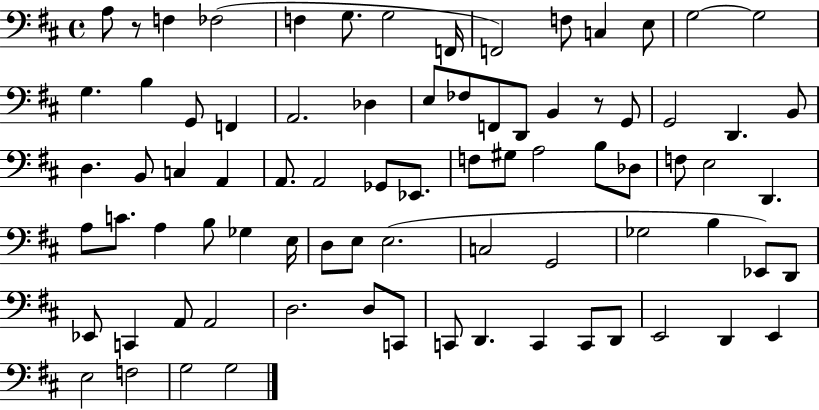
X:1
T:
M:C
L:1/8
K:D clef=bass
A, z =F,2 (_F,4 | =F,2 G,3/2 G,4 =F,,/2 | =F,,4) =F, =C,2 E, | G,4- G,4 |
G,3 B,2 G,, =F,,2 | A,,6 _D,2 | E, _F, =F,, D,, B,,2 z G,, | G,,4 D,,3 B,, |
D,3 B,, =C,2 A,,2 | A,,3/2 A,,4 _G,, _E,,3/2 | =F, ^G, A,4 B, _D, | =F, E,4 D,,3 |
A, =C3/2 A,2 B, _G,2 E,/2 | D, E, (E,6 | =C,4 G,,4 | _G,4 B,2 _E,,) D,, |
_E,, =C,,2 A,, A,,4 | D,6 D, =C,, | =C,, D,,3 =C,,2 =C,, D,, | E,,4 D,,2 E,,2 |
E,4 =F,4 | G,4 G,4 |]